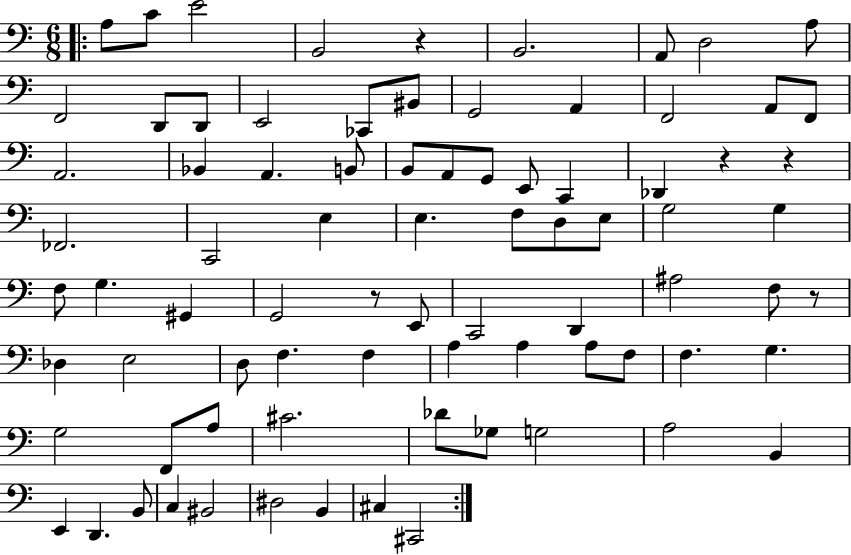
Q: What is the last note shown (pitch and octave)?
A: C#2